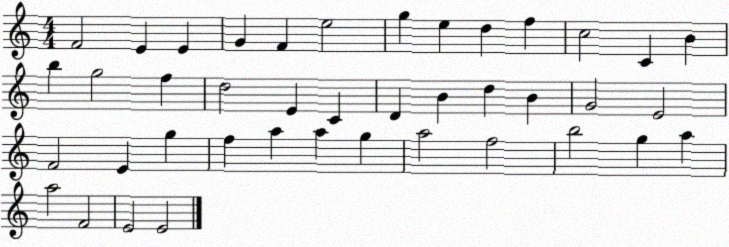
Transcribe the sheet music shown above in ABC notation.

X:1
T:
M:4/4
L:1/8
K:C
F4 E2 E2 | G2 F2 e4 | g2 e2 d2 f2 | c4 C2 B2 |
b2 g4 f2 | d4 E2 C2 | D2 B2 d2 B2 | G4 E4 |
F4 E2 g2 | f2 a2 a2 g2 | a4 f4 | b4 g2 a2 |
a4 F4 | E4 E4 |]